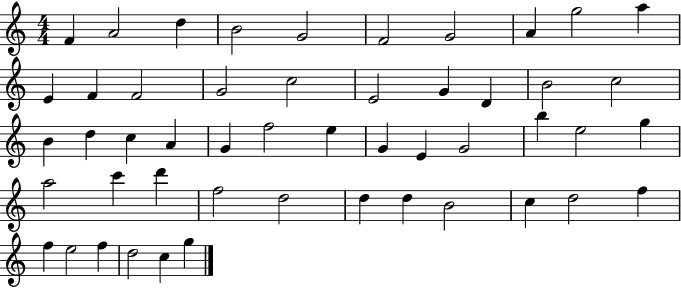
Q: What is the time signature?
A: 4/4